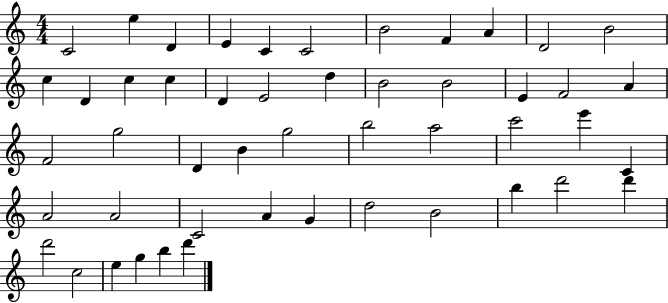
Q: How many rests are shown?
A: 0